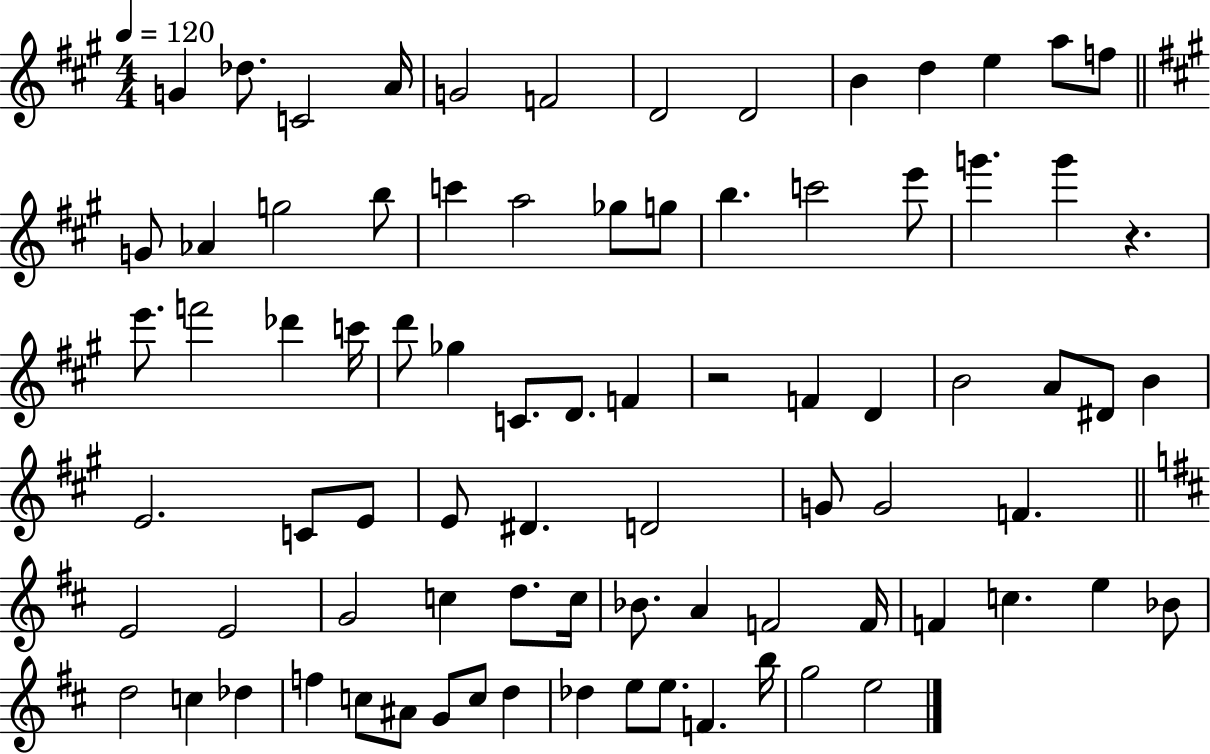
G4/q Db5/e. C4/h A4/s G4/h F4/h D4/h D4/h B4/q D5/q E5/q A5/e F5/e G4/e Ab4/q G5/h B5/e C6/q A5/h Gb5/e G5/e B5/q. C6/h E6/e G6/q. G6/q R/q. E6/e. F6/h Db6/q C6/s D6/e Gb5/q C4/e. D4/e. F4/q R/h F4/q D4/q B4/h A4/e D#4/e B4/q E4/h. C4/e E4/e E4/e D#4/q. D4/h G4/e G4/h F4/q. E4/h E4/h G4/h C5/q D5/e. C5/s Bb4/e. A4/q F4/h F4/s F4/q C5/q. E5/q Bb4/e D5/h C5/q Db5/q F5/q C5/e A#4/e G4/e C5/e D5/q Db5/q E5/e E5/e. F4/q. B5/s G5/h E5/h